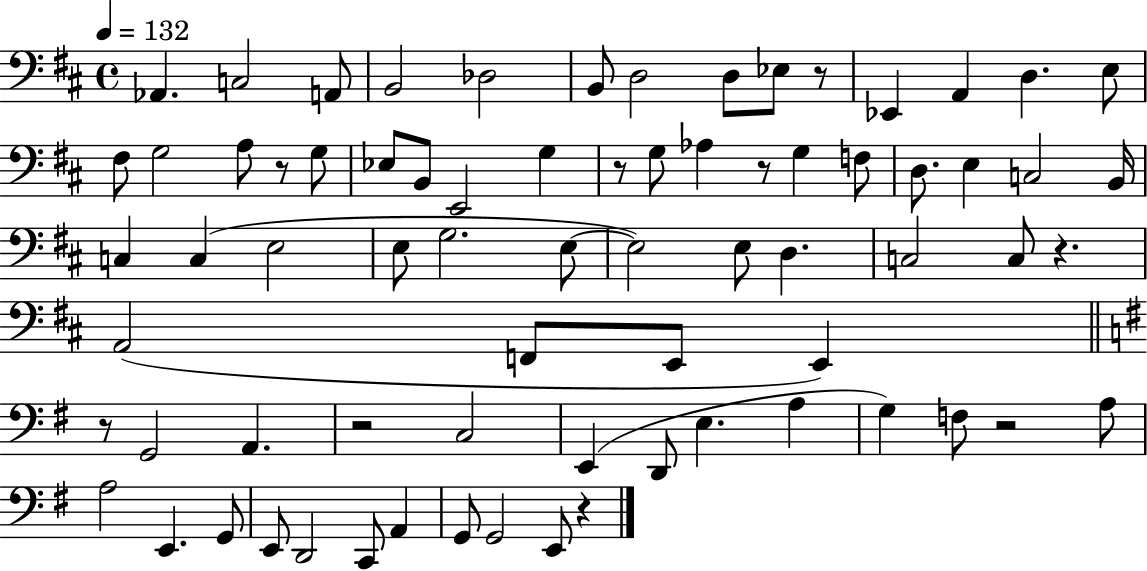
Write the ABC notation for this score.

X:1
T:
M:C
L:1/8
Q:1/4=132
K:D clef=bass
_A,,3 =C,4 =A,, | B,,4 _D,4 | B,, D,4 D, _E, z | _E,,2 A,,2 D,3 =E, |
F, G,4 A, z G, | _E, B,, =E,,4 G,2 | z G, _A,2 z G,2 =F, | D,3/2 E,2 =C,4 B,,/2 |
=C,2 (=C,2 E,4 | E, G,6 E,- | E,4) E, D,3 | =C,4 =C, z3 |
(A,,4 =F,, E,, E,,2) ||
K:G clef=bass
z G,,4 A,,3 | z4 C,4 | (E,,2 D,, E,3 A,2 | G,2) =F, z4 A, |
A,4 E,,3 G,, | E,, D,,4 C,, A,,2 | G,, G,,4 E,, z2 |]